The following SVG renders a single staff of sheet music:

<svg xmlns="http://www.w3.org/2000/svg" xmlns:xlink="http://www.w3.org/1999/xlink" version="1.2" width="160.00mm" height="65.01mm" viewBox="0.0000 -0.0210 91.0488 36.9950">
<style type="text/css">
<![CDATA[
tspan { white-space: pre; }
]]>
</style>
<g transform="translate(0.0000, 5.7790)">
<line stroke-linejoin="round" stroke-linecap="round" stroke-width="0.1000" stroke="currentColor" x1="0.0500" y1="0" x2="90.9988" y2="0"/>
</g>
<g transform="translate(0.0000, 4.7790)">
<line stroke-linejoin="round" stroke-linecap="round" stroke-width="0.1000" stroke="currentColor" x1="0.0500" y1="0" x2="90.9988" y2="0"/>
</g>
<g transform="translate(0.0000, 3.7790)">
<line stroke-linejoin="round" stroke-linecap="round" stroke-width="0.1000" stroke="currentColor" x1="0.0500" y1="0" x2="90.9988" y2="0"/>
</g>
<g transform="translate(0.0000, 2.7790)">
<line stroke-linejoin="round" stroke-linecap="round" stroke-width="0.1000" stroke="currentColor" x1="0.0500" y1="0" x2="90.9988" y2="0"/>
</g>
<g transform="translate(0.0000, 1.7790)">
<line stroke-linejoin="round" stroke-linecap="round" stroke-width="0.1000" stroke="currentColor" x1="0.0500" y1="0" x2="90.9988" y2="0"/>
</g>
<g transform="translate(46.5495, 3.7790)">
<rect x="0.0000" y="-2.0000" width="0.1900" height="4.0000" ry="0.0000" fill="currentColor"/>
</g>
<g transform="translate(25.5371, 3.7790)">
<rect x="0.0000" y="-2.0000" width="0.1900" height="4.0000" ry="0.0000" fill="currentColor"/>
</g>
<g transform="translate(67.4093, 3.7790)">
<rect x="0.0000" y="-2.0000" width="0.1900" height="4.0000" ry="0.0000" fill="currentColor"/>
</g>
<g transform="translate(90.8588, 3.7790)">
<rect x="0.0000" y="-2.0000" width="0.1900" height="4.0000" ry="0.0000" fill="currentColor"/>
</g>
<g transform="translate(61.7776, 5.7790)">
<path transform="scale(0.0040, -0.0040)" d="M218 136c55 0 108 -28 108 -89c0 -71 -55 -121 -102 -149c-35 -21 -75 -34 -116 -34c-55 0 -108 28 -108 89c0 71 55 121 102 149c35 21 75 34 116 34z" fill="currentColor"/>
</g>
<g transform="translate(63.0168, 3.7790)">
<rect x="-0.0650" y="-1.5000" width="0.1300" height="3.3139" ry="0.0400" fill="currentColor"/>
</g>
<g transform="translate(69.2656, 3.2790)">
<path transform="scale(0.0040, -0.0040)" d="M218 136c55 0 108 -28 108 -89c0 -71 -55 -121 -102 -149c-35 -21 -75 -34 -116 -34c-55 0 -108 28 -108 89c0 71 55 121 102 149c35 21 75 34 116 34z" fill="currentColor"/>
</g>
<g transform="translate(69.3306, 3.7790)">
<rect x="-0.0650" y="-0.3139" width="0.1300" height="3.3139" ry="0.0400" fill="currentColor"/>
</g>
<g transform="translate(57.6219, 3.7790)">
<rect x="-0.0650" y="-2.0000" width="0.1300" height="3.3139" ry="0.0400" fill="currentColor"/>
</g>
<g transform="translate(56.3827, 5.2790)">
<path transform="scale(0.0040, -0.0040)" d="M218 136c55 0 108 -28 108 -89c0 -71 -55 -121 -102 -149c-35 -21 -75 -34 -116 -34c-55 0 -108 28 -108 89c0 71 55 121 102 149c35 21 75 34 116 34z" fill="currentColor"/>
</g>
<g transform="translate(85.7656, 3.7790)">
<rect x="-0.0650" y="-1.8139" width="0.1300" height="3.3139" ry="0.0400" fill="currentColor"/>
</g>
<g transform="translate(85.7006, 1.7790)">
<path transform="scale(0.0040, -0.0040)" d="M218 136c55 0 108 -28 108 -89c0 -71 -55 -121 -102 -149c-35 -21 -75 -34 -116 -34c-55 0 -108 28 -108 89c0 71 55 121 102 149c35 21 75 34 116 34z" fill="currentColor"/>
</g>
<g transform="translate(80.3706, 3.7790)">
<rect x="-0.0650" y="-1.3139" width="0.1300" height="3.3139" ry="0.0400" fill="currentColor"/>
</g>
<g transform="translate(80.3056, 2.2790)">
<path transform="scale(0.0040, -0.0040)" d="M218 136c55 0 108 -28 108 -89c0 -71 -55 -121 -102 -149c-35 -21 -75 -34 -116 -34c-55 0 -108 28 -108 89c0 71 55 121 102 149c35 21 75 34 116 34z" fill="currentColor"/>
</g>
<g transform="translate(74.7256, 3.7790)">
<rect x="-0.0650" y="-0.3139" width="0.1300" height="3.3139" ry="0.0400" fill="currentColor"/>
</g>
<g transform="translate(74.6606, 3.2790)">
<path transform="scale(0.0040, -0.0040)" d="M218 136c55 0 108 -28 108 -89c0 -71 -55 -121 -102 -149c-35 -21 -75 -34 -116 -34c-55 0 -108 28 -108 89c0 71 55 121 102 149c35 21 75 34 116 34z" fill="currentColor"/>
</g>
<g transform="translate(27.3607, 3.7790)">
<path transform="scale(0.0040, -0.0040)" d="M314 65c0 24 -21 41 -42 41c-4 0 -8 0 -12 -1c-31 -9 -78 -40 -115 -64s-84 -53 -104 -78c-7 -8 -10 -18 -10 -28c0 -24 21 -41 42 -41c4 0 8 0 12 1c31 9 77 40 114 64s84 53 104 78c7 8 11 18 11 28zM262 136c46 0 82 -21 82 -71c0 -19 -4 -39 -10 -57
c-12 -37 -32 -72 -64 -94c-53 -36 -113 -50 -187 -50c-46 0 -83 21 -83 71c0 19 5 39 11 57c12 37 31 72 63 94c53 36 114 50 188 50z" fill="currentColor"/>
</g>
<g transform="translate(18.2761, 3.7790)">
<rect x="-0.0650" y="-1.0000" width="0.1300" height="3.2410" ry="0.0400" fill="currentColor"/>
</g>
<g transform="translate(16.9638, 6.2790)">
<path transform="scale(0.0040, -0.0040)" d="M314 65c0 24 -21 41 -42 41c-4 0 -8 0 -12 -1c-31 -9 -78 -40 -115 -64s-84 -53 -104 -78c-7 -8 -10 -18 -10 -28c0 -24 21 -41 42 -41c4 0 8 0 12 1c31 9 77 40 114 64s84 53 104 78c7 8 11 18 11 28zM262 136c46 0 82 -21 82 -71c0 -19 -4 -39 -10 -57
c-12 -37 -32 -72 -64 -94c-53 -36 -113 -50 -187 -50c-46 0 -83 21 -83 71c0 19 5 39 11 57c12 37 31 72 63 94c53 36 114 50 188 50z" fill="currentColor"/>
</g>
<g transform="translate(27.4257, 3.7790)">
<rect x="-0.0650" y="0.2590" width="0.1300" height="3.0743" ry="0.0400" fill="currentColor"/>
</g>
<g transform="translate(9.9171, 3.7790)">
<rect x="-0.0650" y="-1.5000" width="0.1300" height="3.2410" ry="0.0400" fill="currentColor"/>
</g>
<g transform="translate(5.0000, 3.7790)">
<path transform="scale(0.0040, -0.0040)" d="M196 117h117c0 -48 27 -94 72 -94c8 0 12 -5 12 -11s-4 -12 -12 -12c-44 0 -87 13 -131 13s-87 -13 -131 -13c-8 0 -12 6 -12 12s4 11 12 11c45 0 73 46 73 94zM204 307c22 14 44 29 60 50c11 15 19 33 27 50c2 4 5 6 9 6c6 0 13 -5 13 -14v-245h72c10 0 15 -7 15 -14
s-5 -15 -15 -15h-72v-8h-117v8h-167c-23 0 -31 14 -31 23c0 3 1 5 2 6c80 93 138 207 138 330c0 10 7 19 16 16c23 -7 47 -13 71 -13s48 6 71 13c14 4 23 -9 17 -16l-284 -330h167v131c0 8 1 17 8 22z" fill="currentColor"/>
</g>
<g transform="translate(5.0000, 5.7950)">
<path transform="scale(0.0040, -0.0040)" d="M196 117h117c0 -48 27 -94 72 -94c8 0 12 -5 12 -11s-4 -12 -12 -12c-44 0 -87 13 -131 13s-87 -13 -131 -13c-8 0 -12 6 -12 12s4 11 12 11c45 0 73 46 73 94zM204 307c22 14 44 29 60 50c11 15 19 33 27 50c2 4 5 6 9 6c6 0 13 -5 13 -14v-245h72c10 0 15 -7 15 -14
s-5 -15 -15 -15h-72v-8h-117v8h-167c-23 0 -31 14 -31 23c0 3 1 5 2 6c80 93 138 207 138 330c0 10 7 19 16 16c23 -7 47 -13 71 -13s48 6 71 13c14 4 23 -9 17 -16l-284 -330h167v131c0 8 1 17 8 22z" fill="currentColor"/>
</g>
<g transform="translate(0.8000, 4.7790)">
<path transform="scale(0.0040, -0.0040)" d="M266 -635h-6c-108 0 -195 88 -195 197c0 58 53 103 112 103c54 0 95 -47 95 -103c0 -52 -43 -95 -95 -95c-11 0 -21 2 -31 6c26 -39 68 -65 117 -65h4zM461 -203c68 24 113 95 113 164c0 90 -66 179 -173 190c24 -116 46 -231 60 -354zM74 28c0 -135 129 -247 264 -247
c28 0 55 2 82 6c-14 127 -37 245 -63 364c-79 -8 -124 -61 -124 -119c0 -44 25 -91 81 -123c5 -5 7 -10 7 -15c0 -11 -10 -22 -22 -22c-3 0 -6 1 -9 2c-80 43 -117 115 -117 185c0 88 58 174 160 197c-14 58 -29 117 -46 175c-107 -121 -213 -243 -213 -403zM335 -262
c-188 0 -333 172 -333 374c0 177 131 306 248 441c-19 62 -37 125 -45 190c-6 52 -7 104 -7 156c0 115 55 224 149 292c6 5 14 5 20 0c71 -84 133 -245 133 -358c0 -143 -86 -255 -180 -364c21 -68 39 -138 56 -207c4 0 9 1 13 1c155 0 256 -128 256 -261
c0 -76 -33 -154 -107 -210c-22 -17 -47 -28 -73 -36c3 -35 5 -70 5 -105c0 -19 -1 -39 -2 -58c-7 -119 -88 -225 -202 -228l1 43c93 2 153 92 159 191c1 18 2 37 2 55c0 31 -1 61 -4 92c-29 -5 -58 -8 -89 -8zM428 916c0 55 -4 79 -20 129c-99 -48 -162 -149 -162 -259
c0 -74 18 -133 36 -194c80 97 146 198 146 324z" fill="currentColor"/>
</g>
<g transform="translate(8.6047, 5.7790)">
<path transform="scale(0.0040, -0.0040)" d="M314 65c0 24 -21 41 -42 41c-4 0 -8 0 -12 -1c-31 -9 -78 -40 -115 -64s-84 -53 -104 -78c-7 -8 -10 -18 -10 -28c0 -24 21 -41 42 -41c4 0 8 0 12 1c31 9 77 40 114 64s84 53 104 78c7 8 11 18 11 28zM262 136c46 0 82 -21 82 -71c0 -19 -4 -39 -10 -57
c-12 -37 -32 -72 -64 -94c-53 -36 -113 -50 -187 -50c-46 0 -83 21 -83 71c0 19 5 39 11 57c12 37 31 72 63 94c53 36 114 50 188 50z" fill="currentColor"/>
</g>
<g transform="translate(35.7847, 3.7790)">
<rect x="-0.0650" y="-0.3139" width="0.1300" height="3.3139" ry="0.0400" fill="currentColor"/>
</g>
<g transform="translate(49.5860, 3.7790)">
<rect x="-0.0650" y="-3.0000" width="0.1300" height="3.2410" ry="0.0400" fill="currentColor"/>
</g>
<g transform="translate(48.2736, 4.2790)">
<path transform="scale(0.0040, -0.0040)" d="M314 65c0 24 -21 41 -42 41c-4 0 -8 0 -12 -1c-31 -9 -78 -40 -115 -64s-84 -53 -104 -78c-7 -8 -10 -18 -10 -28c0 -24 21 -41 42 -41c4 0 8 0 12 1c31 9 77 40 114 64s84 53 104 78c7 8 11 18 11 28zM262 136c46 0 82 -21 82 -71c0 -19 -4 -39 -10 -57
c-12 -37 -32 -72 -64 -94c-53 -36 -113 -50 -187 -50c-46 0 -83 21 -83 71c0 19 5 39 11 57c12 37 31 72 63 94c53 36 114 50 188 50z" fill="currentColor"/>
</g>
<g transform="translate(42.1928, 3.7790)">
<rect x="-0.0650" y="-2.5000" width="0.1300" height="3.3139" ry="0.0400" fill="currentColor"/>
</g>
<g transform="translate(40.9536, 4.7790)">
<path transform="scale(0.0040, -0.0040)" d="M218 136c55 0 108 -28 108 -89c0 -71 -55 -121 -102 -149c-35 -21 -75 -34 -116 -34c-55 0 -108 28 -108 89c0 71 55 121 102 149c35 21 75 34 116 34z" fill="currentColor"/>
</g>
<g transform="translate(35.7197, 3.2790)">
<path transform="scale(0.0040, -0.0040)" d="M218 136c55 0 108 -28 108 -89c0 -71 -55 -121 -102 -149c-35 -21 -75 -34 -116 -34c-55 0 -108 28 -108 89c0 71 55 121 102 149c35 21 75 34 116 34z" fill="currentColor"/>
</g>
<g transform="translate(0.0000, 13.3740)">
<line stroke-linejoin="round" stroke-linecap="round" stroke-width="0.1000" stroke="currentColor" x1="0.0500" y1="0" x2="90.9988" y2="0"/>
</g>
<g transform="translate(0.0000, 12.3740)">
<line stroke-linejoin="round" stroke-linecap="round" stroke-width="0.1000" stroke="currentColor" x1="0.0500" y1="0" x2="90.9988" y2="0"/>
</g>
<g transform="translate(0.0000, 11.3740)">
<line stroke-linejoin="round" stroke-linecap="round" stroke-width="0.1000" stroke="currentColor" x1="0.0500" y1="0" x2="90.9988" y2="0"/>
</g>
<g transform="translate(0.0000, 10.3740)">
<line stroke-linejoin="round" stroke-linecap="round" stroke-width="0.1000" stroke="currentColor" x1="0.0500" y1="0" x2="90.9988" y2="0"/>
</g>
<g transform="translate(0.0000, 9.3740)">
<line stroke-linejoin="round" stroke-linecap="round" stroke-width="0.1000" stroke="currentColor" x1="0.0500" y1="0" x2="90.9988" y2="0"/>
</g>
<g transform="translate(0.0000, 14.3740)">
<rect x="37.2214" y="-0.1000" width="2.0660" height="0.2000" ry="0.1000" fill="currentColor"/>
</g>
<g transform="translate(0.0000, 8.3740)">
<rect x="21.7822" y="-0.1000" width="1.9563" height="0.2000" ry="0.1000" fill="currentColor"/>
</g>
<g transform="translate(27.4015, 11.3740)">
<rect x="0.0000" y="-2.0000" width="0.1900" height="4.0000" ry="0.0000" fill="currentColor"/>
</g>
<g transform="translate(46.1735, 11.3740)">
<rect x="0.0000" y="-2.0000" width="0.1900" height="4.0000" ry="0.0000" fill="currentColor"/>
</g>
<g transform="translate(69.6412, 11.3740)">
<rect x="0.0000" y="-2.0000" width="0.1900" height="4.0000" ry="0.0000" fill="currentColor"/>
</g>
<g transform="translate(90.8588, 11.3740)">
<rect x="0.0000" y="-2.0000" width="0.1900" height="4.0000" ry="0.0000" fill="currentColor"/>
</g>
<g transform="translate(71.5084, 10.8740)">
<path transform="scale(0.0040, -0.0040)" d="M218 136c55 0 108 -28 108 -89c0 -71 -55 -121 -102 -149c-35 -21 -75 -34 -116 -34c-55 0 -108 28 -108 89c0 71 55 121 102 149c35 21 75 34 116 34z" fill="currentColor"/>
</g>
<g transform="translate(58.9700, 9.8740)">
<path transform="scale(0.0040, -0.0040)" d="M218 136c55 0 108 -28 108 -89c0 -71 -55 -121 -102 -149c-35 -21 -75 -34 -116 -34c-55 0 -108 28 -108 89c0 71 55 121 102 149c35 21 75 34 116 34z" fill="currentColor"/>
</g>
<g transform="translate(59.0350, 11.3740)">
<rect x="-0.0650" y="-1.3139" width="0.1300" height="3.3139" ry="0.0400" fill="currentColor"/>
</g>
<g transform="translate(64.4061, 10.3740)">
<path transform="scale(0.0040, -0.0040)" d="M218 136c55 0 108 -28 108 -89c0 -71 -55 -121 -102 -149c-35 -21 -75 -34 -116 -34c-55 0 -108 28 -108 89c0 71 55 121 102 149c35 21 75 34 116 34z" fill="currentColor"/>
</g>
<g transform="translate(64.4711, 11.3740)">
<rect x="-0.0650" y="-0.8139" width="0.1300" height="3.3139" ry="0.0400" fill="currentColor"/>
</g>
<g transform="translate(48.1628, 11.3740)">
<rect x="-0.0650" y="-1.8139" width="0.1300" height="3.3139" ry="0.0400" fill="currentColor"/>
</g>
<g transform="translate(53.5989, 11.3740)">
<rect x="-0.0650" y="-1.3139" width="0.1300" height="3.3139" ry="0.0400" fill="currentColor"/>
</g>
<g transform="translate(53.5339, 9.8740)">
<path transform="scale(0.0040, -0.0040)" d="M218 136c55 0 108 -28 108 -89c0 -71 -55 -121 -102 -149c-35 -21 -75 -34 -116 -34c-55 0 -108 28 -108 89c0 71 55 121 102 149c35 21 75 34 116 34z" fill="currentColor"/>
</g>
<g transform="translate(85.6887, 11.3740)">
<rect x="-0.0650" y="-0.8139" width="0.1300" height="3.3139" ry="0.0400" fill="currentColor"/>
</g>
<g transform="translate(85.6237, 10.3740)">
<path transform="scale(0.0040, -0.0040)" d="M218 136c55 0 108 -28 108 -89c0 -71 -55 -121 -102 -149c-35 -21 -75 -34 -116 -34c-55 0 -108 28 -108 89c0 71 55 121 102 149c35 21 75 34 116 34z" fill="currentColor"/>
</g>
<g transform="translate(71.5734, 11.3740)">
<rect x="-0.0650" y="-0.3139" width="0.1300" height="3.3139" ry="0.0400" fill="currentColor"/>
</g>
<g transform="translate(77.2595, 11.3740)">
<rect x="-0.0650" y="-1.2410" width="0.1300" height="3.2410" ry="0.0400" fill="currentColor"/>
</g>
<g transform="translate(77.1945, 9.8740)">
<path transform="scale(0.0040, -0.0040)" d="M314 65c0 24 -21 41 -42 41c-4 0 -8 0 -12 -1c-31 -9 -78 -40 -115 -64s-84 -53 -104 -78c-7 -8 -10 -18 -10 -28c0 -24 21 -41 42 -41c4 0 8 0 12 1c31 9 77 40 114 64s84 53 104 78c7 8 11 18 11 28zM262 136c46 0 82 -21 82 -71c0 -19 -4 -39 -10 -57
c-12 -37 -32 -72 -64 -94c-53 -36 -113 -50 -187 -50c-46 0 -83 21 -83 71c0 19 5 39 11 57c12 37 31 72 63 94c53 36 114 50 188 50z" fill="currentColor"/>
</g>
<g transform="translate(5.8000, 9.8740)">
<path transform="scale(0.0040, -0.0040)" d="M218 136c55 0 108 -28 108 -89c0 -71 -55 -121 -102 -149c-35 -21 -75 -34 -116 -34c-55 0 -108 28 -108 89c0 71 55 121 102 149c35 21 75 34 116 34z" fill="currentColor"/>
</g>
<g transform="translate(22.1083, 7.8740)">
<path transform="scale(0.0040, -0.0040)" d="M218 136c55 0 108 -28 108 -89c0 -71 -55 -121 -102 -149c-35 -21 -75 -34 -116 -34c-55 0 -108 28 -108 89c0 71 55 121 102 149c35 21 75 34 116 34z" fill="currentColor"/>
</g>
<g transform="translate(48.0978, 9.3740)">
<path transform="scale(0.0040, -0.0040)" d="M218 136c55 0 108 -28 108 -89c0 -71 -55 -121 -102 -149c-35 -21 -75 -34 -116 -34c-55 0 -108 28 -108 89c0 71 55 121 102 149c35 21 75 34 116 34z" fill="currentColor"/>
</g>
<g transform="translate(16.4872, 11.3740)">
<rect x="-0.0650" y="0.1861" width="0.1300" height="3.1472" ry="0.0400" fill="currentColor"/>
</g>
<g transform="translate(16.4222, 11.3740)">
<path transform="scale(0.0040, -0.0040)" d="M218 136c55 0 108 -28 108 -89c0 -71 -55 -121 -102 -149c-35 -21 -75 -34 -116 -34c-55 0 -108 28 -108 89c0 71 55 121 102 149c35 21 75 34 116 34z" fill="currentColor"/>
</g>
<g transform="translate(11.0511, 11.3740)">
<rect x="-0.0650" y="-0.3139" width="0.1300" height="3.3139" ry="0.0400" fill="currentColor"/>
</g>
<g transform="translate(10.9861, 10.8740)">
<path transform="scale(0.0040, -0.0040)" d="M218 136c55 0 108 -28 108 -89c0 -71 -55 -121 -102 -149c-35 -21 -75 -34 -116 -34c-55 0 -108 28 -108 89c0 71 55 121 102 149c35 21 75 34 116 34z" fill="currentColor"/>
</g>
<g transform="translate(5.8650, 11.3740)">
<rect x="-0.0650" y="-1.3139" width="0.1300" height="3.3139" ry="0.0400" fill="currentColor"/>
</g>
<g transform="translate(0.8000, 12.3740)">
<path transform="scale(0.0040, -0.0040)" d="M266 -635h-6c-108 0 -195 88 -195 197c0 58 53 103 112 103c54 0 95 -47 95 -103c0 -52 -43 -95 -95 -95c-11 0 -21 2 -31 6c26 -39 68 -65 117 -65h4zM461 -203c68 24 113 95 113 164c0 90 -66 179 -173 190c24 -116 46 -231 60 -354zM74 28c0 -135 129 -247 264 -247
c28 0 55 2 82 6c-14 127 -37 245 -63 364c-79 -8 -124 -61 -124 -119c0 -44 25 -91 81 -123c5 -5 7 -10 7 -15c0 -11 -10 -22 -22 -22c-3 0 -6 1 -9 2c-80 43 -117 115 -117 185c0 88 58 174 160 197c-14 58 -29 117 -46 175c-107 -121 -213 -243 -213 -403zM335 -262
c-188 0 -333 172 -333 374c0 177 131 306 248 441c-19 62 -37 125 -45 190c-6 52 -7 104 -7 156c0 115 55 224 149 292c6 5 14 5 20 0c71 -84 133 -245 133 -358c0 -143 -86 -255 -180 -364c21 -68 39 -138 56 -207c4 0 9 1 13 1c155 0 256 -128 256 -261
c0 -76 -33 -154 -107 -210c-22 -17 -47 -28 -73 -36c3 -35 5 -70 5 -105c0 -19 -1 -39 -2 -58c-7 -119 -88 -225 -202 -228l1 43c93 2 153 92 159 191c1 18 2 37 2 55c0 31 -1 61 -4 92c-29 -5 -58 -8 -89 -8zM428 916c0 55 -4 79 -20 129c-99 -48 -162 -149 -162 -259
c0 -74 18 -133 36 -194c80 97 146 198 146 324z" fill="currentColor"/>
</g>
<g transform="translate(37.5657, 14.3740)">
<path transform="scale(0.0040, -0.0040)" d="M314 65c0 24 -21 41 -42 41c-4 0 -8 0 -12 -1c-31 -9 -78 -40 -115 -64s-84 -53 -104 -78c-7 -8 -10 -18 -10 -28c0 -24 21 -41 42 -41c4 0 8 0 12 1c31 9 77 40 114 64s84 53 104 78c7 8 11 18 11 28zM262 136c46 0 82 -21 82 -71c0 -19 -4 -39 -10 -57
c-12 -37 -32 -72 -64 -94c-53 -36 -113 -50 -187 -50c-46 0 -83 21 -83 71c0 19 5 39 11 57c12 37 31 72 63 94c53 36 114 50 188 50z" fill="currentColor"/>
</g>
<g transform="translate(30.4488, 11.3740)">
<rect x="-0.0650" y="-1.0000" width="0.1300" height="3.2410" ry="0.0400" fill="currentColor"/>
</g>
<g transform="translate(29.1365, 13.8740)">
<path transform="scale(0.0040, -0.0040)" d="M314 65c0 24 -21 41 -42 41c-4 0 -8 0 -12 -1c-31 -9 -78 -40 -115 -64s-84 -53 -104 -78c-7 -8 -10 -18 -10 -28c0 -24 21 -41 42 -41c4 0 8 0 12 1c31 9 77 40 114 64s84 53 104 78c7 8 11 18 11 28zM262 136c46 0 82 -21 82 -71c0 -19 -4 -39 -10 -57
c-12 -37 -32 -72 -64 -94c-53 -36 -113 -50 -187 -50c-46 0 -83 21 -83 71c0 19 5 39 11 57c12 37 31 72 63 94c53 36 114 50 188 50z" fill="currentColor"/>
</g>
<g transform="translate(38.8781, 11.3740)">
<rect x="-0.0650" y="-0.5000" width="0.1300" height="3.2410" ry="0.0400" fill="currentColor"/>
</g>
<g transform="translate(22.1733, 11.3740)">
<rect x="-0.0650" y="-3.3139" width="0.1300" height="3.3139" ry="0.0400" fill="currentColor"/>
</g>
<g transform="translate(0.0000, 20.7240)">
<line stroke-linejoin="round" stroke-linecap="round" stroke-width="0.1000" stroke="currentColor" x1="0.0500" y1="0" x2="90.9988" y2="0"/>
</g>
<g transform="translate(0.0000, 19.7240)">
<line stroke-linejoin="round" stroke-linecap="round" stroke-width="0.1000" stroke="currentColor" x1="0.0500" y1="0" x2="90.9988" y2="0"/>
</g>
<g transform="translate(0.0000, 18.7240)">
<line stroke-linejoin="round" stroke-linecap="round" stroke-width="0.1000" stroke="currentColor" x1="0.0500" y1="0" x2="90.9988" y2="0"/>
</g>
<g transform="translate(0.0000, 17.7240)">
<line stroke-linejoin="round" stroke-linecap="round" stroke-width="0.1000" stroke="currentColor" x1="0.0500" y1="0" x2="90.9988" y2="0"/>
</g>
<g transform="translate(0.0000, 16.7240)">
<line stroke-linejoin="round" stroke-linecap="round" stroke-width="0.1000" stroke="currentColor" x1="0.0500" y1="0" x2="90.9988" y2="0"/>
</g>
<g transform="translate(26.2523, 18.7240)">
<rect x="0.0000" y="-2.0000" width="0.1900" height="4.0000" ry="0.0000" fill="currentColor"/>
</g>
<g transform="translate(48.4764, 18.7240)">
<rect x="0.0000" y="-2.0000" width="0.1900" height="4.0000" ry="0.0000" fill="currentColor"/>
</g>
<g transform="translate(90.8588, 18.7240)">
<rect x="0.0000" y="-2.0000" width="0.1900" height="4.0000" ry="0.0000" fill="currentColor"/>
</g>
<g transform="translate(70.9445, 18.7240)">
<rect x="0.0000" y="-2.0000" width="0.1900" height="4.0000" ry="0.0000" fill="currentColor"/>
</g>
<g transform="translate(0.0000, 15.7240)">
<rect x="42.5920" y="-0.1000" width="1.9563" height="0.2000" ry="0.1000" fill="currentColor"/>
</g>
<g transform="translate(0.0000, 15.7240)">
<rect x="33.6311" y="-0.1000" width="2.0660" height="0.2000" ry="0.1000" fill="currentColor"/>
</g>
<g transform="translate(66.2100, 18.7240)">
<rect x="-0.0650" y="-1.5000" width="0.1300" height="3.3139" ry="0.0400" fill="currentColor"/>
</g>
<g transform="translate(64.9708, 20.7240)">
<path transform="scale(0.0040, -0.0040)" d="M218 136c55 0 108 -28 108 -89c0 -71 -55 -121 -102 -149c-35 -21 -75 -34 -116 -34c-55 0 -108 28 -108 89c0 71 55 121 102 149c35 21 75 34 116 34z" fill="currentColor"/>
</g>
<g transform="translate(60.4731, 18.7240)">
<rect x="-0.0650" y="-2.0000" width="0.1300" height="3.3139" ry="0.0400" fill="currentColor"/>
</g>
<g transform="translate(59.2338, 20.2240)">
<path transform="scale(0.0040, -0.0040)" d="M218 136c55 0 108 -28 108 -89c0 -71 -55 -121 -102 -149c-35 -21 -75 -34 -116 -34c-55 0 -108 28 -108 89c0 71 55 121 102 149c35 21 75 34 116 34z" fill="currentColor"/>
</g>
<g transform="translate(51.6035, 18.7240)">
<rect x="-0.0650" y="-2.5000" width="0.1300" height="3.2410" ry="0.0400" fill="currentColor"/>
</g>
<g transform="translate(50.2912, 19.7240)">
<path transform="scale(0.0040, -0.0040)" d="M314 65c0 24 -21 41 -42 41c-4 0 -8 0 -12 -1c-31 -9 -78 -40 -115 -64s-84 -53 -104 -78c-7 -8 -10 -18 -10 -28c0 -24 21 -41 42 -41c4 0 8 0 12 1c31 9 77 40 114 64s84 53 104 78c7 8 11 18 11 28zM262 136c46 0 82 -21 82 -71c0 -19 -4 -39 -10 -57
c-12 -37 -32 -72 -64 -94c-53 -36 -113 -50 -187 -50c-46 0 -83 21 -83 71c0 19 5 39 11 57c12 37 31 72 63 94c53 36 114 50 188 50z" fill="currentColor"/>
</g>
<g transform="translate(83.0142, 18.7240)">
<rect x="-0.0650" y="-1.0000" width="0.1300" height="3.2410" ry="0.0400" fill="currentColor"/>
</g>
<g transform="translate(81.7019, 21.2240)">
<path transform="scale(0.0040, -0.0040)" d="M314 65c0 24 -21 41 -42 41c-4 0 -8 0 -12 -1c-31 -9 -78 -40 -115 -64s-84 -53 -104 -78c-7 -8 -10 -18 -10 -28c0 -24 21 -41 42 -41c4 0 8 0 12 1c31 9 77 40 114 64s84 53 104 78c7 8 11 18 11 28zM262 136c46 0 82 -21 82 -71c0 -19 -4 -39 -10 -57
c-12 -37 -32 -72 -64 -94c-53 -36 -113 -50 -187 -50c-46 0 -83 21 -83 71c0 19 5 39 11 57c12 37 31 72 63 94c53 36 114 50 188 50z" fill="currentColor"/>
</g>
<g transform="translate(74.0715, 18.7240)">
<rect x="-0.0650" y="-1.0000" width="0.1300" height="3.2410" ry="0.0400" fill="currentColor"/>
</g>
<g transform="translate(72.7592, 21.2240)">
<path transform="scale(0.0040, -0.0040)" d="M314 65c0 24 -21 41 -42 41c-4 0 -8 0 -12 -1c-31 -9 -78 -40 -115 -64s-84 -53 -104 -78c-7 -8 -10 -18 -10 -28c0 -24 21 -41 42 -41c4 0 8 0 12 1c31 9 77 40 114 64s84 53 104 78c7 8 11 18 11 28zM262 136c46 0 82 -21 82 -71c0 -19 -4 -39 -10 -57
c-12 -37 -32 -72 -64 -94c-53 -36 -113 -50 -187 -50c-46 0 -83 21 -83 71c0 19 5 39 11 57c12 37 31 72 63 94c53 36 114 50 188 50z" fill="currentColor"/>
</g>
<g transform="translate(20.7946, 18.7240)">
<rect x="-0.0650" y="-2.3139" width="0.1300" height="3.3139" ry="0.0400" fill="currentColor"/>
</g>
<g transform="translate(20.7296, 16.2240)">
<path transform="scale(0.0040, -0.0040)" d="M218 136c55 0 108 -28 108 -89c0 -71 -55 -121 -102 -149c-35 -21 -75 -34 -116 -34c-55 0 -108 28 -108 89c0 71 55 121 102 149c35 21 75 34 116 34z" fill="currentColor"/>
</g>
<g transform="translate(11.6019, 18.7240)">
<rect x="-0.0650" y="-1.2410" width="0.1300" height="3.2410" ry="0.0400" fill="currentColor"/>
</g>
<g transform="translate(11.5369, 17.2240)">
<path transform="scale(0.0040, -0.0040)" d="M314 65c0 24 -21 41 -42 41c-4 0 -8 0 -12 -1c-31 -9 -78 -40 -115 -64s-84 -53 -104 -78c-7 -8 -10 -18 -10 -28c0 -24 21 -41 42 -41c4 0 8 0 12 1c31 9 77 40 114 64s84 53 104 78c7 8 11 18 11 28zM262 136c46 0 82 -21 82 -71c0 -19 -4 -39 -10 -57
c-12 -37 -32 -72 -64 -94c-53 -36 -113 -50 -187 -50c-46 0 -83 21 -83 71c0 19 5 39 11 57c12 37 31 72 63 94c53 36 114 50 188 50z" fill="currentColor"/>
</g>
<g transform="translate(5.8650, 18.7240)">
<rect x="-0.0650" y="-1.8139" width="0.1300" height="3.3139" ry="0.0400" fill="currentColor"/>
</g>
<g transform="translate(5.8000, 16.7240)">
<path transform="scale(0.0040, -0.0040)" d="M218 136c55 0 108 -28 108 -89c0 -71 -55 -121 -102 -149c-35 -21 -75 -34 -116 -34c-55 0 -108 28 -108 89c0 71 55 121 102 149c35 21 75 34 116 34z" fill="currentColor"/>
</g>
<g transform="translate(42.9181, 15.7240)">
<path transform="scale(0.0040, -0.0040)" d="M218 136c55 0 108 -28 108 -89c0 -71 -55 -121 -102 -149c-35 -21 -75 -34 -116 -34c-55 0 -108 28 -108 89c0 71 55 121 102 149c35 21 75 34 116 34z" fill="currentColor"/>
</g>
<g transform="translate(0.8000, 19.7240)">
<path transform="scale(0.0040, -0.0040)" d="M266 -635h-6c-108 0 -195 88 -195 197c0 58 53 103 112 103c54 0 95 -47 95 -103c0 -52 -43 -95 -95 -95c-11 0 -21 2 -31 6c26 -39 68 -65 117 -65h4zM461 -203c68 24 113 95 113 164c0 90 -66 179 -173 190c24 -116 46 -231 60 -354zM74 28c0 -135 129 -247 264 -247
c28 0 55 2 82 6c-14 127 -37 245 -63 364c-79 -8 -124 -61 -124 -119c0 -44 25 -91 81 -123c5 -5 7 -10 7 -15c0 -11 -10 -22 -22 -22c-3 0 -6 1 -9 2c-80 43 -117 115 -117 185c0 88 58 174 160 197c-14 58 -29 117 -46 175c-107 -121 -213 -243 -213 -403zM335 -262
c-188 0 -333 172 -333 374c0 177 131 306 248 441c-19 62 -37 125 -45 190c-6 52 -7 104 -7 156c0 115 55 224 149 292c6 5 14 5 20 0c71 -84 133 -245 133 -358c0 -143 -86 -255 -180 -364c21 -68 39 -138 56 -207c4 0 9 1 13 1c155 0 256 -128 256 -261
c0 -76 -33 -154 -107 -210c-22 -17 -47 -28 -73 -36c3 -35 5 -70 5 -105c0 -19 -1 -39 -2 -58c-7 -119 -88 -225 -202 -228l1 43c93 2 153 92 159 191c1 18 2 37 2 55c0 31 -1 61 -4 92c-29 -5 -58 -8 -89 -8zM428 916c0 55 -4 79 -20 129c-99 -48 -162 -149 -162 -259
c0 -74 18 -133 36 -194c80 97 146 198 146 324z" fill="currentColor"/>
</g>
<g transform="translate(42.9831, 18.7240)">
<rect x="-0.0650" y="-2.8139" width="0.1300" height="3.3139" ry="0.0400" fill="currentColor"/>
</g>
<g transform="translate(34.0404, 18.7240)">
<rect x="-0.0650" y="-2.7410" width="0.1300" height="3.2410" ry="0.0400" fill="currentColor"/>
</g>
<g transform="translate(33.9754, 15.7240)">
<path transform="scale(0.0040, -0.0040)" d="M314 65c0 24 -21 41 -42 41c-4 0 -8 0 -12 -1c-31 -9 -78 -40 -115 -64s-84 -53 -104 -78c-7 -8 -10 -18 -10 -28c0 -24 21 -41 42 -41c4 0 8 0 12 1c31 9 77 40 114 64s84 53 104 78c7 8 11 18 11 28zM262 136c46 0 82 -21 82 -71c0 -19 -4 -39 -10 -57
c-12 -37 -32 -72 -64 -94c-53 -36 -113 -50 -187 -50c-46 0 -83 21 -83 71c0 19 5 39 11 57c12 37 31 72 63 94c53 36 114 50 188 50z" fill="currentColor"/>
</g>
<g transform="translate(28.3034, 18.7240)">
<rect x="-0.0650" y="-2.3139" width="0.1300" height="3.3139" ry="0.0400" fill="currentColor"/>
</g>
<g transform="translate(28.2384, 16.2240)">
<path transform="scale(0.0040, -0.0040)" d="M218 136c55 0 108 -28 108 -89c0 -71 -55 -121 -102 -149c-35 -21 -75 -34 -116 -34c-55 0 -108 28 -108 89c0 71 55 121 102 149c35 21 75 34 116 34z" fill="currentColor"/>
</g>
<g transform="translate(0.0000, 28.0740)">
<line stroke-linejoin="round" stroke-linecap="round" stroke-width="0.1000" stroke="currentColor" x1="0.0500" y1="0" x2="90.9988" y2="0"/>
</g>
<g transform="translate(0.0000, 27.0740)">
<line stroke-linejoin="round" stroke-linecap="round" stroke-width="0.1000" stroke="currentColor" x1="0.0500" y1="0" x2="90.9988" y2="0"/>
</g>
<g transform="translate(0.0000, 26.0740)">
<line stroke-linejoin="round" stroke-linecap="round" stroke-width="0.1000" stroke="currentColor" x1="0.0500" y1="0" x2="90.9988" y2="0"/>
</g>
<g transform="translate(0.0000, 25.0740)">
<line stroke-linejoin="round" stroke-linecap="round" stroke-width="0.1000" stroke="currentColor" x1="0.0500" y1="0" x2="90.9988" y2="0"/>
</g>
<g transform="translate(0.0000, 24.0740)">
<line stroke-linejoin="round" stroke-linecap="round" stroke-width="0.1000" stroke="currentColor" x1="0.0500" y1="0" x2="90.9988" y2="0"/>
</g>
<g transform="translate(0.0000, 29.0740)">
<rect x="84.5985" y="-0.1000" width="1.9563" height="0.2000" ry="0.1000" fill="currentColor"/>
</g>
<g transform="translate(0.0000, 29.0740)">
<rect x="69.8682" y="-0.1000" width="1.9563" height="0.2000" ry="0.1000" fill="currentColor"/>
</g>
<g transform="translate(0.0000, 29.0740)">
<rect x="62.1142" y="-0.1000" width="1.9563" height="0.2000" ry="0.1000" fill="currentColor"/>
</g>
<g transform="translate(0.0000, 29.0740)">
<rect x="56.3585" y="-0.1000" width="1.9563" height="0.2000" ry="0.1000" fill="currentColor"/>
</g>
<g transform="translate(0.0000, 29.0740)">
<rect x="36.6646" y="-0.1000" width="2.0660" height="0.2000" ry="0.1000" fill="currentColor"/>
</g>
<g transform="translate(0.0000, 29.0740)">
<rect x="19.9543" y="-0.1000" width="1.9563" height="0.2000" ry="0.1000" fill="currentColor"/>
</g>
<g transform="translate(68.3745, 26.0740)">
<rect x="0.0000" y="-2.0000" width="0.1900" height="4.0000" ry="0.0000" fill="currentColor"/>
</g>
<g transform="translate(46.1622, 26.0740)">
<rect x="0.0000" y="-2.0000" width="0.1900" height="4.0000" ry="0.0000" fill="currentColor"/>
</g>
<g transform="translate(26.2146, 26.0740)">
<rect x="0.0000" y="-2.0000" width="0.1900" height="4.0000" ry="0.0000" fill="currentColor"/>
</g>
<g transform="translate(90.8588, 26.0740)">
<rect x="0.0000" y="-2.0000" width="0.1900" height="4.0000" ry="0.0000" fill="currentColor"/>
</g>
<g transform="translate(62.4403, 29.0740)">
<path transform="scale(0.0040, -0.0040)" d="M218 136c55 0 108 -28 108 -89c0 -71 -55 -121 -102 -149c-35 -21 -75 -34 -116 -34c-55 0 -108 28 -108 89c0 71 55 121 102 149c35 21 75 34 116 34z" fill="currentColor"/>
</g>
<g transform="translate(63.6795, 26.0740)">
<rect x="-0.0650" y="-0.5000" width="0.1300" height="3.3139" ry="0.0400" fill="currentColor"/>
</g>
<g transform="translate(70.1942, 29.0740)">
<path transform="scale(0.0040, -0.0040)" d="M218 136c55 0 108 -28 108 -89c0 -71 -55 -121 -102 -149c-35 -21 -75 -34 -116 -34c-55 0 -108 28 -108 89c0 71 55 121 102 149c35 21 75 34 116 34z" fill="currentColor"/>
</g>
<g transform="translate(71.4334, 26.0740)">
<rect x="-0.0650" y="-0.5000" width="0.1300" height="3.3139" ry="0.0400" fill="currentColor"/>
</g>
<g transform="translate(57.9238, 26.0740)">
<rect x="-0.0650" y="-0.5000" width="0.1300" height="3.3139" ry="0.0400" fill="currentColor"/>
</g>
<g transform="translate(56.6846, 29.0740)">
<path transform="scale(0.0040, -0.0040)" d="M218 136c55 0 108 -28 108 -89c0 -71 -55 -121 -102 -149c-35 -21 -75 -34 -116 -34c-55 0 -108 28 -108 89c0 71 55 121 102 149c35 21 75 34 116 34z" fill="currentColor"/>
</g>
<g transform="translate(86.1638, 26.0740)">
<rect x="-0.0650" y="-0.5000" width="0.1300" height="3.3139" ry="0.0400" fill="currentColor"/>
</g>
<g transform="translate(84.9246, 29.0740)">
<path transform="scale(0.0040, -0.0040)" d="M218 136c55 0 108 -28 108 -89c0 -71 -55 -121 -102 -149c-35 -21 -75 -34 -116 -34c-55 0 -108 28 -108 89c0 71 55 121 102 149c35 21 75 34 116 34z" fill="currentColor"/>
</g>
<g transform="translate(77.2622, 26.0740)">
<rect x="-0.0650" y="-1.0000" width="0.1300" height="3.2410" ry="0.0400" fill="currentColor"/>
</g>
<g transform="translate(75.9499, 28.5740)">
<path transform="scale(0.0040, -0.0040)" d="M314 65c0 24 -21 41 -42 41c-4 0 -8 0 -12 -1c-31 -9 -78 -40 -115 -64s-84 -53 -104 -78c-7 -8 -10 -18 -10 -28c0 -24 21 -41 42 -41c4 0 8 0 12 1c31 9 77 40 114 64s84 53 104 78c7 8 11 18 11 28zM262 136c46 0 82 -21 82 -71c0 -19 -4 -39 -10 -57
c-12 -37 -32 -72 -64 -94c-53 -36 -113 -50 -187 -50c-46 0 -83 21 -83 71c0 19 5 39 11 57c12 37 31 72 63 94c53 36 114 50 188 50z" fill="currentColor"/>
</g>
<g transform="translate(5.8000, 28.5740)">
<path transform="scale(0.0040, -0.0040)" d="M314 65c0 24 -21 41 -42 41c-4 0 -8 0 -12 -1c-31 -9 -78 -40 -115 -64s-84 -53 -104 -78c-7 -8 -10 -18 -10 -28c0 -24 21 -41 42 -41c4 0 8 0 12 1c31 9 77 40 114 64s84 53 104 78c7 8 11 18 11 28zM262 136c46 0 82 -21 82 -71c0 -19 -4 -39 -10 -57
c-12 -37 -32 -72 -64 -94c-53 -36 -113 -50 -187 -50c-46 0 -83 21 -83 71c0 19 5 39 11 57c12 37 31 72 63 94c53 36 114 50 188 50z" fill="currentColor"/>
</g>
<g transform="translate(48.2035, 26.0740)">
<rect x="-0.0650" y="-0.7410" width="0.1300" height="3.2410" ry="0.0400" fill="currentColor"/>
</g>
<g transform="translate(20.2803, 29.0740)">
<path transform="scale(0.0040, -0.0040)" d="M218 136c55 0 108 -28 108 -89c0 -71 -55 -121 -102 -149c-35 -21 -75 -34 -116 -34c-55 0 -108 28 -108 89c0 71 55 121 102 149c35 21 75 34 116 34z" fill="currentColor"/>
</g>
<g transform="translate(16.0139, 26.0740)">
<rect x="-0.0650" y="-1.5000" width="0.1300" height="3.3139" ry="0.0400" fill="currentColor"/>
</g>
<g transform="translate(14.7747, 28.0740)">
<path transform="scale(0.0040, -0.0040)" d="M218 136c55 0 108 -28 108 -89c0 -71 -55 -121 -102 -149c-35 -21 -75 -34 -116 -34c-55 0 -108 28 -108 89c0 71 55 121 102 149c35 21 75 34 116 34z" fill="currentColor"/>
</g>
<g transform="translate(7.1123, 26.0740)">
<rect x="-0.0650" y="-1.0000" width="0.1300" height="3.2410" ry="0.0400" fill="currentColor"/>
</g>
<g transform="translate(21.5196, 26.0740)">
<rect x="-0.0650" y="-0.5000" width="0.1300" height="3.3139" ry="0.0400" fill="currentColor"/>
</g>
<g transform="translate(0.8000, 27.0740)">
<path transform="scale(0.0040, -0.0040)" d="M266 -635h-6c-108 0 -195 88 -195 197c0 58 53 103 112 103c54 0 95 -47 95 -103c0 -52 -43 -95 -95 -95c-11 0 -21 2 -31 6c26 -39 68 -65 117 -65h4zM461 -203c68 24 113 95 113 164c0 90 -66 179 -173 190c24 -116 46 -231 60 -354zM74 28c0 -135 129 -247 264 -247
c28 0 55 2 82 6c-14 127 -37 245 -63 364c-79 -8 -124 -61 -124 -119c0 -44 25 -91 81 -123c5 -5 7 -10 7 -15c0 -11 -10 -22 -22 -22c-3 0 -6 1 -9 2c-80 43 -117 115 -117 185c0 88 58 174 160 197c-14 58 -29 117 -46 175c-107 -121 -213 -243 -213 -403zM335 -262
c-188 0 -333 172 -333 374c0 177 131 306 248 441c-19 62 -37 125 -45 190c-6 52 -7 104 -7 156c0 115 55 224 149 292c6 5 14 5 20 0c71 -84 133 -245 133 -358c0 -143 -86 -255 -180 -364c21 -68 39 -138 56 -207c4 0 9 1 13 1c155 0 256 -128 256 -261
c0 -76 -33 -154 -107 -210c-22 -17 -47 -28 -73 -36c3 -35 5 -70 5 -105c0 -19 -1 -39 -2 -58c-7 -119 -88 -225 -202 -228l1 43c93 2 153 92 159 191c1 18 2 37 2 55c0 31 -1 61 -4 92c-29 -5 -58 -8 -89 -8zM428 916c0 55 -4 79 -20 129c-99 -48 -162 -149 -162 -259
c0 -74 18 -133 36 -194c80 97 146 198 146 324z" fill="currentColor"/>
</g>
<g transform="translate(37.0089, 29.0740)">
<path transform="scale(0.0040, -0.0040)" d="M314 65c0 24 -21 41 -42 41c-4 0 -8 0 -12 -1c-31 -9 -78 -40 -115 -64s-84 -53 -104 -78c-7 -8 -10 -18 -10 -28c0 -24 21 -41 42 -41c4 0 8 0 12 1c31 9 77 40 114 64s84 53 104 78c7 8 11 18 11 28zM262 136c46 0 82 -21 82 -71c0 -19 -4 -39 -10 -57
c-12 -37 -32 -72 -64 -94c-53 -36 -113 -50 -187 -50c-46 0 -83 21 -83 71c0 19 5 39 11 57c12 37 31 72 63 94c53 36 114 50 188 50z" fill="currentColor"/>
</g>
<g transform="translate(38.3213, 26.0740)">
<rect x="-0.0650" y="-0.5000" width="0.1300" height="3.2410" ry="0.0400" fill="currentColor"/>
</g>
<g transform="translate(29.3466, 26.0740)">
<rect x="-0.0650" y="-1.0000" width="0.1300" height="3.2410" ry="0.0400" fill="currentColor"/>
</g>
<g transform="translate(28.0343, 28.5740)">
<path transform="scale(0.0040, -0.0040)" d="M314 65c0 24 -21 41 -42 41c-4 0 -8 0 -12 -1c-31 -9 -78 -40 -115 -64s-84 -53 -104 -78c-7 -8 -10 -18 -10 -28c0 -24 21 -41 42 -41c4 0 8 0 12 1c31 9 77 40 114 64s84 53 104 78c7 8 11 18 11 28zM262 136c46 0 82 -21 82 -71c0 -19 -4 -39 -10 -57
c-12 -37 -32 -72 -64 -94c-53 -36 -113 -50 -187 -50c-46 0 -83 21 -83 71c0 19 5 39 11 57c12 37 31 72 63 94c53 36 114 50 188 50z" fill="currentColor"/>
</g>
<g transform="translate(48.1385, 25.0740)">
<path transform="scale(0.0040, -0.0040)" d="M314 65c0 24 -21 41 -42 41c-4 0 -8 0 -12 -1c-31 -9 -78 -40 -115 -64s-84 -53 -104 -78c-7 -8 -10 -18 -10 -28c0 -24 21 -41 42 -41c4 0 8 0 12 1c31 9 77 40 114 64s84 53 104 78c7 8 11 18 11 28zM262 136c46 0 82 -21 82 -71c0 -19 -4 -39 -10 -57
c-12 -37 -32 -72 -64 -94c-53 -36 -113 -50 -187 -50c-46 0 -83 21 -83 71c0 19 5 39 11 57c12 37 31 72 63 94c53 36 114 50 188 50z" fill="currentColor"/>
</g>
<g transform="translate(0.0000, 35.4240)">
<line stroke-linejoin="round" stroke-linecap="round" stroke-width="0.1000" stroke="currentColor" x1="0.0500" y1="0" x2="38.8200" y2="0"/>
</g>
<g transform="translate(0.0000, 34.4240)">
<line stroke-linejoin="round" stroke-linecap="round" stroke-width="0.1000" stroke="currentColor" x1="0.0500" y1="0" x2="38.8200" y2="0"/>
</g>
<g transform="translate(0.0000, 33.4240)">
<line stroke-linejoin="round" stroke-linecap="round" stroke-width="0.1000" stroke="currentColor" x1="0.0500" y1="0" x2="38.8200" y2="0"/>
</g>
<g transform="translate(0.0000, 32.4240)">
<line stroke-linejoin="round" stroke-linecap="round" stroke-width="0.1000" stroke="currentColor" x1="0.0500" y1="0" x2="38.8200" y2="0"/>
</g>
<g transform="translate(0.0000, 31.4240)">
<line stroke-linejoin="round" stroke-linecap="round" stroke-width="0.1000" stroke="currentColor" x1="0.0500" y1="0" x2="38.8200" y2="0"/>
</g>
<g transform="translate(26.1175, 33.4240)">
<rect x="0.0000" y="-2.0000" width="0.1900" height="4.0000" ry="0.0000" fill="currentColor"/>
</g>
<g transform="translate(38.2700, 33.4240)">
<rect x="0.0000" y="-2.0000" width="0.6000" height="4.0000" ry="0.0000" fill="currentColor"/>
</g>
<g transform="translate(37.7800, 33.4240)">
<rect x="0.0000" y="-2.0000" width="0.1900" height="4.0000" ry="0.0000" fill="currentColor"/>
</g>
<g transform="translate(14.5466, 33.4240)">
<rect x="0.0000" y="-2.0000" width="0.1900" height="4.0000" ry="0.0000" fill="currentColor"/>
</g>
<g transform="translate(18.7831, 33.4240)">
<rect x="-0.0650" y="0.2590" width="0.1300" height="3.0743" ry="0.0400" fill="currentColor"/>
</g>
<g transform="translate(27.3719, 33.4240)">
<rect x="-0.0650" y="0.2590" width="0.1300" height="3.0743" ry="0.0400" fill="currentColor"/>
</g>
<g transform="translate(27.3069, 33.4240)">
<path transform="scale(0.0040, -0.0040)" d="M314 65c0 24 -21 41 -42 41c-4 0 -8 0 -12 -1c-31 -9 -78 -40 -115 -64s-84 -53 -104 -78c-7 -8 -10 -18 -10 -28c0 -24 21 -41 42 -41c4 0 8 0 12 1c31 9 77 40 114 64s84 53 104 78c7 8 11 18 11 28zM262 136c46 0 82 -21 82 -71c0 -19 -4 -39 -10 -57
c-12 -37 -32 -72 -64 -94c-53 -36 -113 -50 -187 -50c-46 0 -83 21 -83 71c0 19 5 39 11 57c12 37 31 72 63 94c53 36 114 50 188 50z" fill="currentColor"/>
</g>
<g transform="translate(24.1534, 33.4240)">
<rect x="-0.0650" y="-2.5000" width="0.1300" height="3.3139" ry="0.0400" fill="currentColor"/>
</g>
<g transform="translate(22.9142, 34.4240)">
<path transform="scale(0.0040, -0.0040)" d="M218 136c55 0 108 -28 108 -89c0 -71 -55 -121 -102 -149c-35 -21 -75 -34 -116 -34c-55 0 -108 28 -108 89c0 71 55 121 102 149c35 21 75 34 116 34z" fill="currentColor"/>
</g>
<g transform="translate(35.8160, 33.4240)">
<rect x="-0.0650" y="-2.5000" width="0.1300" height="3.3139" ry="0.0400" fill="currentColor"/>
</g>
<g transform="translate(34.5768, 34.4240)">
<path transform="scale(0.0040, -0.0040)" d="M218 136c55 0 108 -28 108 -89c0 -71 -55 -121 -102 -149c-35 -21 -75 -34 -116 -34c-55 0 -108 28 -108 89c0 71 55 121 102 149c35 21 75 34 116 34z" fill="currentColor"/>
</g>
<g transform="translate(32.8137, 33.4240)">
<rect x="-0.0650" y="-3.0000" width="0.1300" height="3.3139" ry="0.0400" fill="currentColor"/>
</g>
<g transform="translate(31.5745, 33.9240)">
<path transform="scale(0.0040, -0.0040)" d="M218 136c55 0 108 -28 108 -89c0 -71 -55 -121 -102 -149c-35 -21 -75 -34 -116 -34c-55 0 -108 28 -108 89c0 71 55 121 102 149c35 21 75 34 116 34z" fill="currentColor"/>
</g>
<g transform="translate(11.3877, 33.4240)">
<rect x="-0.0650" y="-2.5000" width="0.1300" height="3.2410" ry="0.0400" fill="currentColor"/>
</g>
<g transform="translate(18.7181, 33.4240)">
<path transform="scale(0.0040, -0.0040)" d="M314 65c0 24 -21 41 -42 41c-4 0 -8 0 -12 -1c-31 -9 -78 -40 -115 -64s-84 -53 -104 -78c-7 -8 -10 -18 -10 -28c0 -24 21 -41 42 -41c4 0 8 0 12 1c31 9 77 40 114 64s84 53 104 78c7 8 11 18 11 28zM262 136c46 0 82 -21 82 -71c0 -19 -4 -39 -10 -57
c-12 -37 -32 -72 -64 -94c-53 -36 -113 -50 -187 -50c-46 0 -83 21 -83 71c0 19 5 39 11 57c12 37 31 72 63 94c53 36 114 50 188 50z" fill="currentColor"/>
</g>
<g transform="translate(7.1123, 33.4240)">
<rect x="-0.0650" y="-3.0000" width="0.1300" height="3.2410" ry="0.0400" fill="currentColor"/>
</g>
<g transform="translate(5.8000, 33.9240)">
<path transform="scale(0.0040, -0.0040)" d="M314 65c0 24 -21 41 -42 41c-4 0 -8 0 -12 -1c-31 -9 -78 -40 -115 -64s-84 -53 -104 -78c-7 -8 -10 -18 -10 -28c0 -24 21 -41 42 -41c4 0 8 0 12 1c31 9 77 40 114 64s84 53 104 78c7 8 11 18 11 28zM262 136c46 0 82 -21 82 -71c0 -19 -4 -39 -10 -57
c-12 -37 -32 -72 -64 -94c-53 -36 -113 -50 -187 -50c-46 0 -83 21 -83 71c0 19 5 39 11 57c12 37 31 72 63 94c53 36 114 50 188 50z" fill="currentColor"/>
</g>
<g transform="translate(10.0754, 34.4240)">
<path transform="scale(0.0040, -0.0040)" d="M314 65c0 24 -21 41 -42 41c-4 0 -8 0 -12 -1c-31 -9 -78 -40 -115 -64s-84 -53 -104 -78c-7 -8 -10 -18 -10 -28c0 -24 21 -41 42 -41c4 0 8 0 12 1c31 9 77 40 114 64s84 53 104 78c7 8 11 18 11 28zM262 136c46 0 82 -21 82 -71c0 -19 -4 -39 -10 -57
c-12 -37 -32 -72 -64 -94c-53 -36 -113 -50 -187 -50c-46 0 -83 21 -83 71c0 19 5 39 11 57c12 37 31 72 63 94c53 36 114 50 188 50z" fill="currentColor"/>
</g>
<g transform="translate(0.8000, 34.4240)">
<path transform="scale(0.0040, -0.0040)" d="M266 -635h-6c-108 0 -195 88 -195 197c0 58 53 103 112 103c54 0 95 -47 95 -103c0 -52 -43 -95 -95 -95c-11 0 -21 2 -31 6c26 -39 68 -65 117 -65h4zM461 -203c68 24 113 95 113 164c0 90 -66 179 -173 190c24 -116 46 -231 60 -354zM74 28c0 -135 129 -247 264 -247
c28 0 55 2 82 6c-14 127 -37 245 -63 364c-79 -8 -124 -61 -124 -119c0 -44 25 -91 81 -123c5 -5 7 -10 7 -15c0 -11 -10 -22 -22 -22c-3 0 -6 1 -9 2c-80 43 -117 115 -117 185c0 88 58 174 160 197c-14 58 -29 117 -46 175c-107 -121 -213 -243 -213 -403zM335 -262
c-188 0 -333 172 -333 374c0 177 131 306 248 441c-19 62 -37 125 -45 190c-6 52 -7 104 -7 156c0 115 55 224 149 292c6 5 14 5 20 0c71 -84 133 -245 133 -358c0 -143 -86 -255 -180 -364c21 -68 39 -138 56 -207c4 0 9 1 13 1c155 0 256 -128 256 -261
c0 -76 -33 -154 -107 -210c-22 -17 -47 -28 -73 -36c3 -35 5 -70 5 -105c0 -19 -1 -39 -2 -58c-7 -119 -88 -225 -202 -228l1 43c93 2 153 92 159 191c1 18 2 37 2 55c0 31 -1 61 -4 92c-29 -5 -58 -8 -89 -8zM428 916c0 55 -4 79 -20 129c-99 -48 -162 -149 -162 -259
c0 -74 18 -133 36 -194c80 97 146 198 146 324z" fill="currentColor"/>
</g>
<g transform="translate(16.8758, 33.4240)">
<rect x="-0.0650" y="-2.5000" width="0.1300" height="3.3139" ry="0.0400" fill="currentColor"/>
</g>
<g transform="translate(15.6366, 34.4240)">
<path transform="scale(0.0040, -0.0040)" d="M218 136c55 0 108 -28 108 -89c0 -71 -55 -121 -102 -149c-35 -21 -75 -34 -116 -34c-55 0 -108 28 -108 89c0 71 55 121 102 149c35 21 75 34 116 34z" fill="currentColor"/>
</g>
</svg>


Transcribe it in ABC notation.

X:1
T:
M:4/4
L:1/8
K:C
E4 D4 | B4 c2 G2 | A4 F2 E2 | c2 c2 e2 f2 |
e2 c2 B2 b2 | D4 C4 | f2 e2 e2 d2 | c2 e4 d2 |
f2 e4 g2 | g2 a4 a2 | G4 F2 E2 | D4 D4 |
D4 E2 C2 | D4 C4 | d4 C2 C2 | C2 D4 C2 |
A4 G4 | G2 B4 G2 | B4 A2 G2 |]